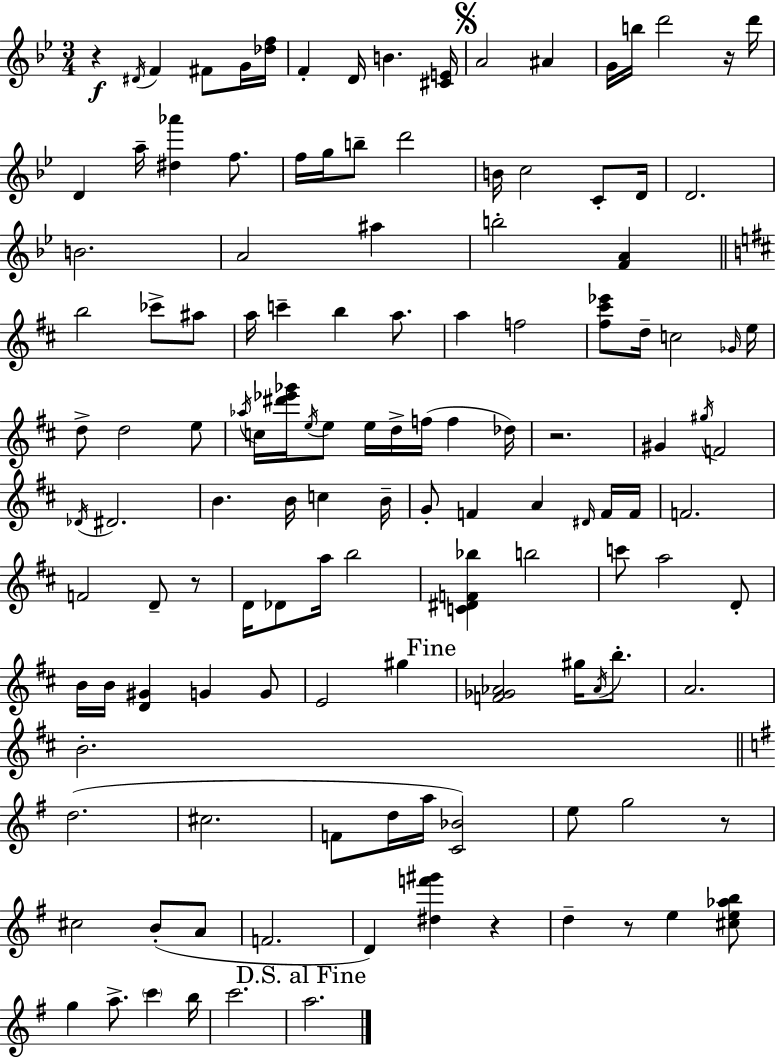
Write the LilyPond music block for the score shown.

{
  \clef treble
  \numericTimeSignature
  \time 3/4
  \key bes \major
  r4\f \acciaccatura { dis'16 } f'4 fis'8 g'16 <des'' f''>16 | f'4-. d'16 b'4. <cis' e'>16 | \mark \markup { \musicglyph "scripts.segno" } a'2 ais'4 | g'16 b''16 d'''2 r16 d'''16 | \break d'4 a''16-- <dis'' aes'''>4 f''8. | f''16 g''16 b''8-- d'''2 | b'16 c''2 c'8-. d'16 | d'2. | \break b'2. | a'2 ais''4 | b''2-. <f' a'>4 | \bar "||" \break \key b \minor b''2 ces'''8-> ais''8 | a''16 c'''4-- b''4 a''8. | a''4 f''2 | <fis'' cis''' ees'''>8 d''16-- c''2 \grace { ges'16 } e''16 | \break d''8-> d''2 e''8 | \acciaccatura { aes''16 } c''16 <dis''' ees''' ges'''>16 \acciaccatura { e''16 } e''8 e''16 d''16-> f''16( f''4 des''16) | r2. | gis'4 \acciaccatura { gis''16 } f'2 | \break \acciaccatura { des'16 } dis'2. | b'4. b'16 c''4 b'16-- | g'8-. f'4 a'4 \grace { dis'16 } f'16 f'16 | f'2. | \break f'2 d'8-- r8 | d'16 des'8 a''16 b''2 | <c' dis' f' bes''>4 b''2 | c'''8 a''2 d'8-. | \break b'16 b'16 <d' gis'>4 g'4 g'8 | e'2 gis''4 | \once \override Score.RehearsalMark.break-visibility = #begin-of-line-invisible \once \override Score.RehearsalMark.self-alignment-X = #RIGHT \mark "Fine" <f' ges' aes'>2 gis''16 \acciaccatura { aes'16 } b''8.-. | a'2. | \break b'2.-. | \bar "||" \break \key g \major d''2.( | cis''2. | f'8 d''16 a''16 <c' bes'>2) | e''8 g''2 r8 | \break cis''2 b'8-.( a'8 | f'2. | d'4) <dis'' f''' gis'''>4 r4 | d''4-- r8 e''4 <cis'' e'' aes'' b''>8 | \break g''4 a''8.-> \parenthesize c'''4 b''16 | c'''2. | a''2. | \once \override Score.RehearsalMark.break-visibility = #begin-of-line-invisible \once \override Score.RehearsalMark.self-alignment-X = #RIGHT \mark "D.S. al Fine" \bar "|."
}